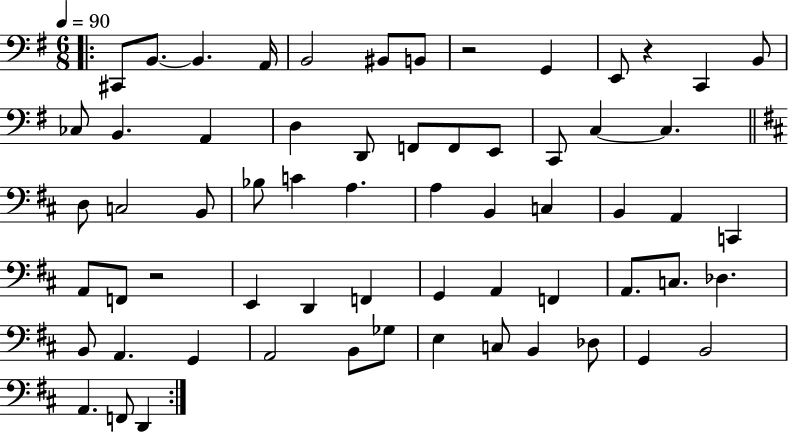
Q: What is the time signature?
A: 6/8